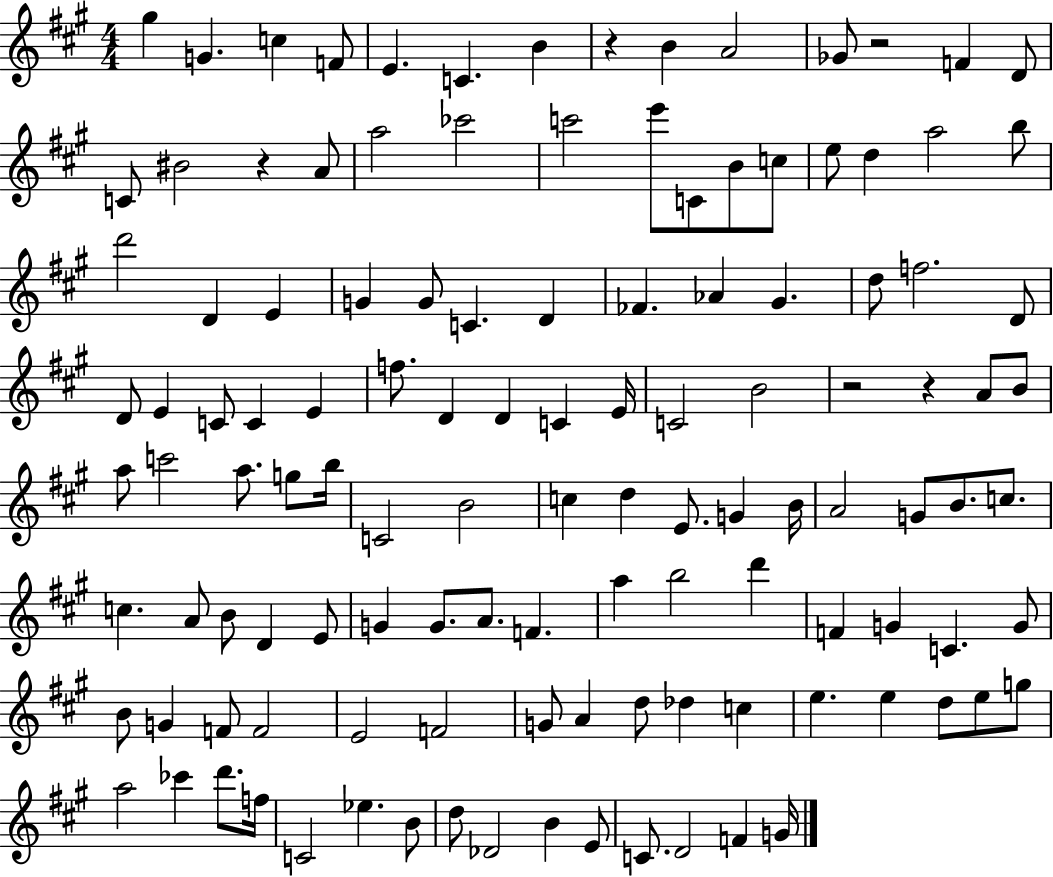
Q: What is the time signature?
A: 4/4